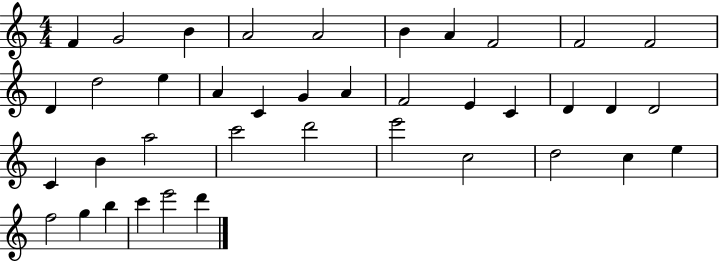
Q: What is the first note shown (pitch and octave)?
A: F4